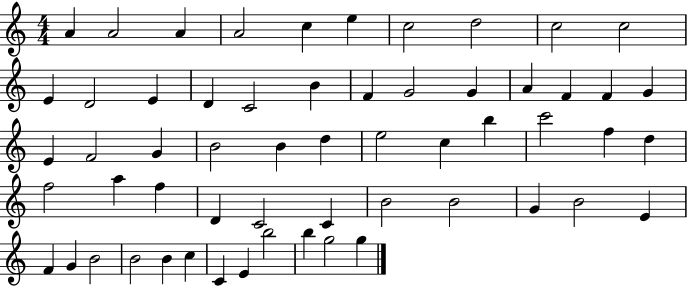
A4/q A4/h A4/q A4/h C5/q E5/q C5/h D5/h C5/h C5/h E4/q D4/h E4/q D4/q C4/h B4/q F4/q G4/h G4/q A4/q F4/q F4/q G4/q E4/q F4/h G4/q B4/h B4/q D5/q E5/h C5/q B5/q C6/h F5/q D5/q F5/h A5/q F5/q D4/q C4/h C4/q B4/h B4/h G4/q B4/h E4/q F4/q G4/q B4/h B4/h B4/q C5/q C4/q E4/q B5/h B5/q G5/h G5/q